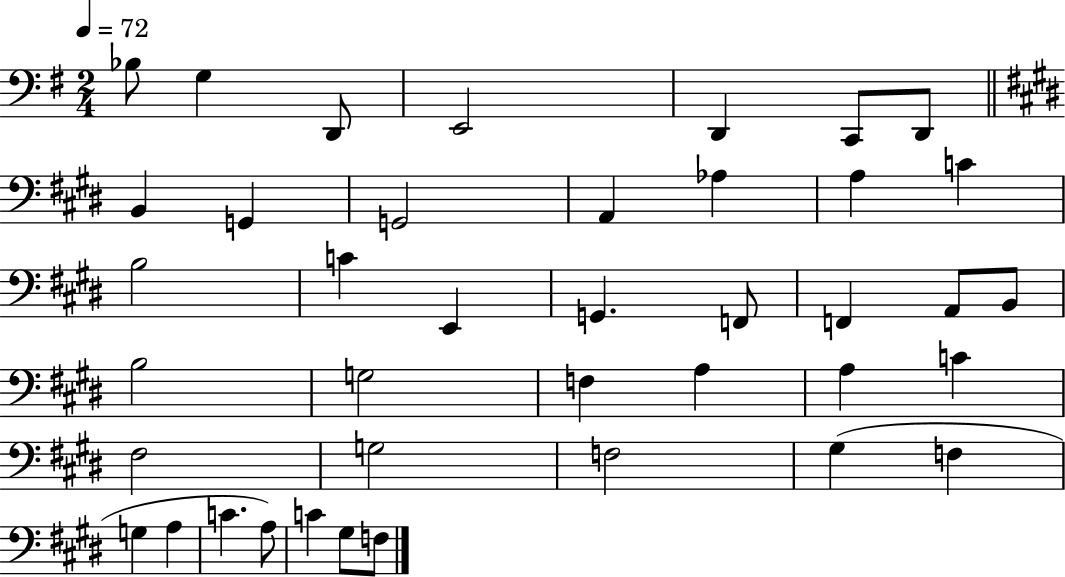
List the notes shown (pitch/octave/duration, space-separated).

Bb3/e G3/q D2/e E2/h D2/q C2/e D2/e B2/q G2/q G2/h A2/q Ab3/q A3/q C4/q B3/h C4/q E2/q G2/q. F2/e F2/q A2/e B2/e B3/h G3/h F3/q A3/q A3/q C4/q F#3/h G3/h F3/h G#3/q F3/q G3/q A3/q C4/q. A3/e C4/q G#3/e F3/e